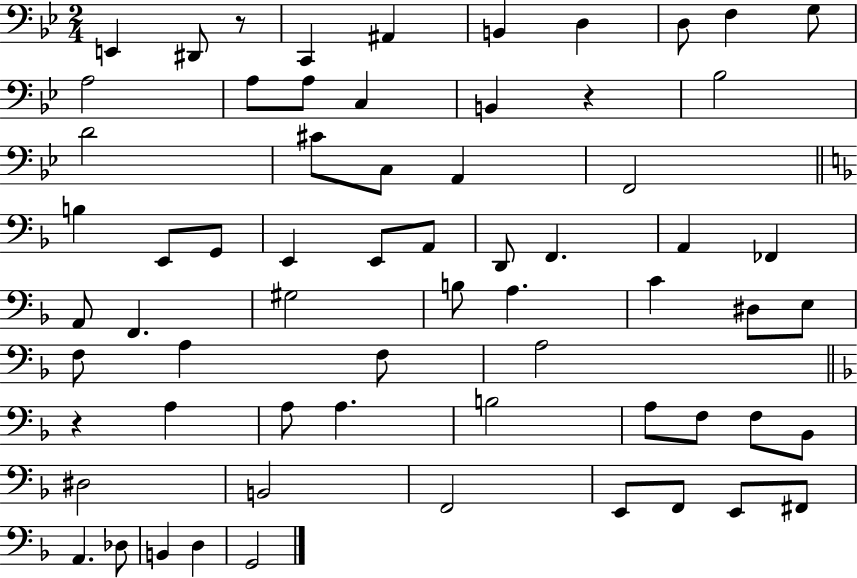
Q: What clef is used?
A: bass